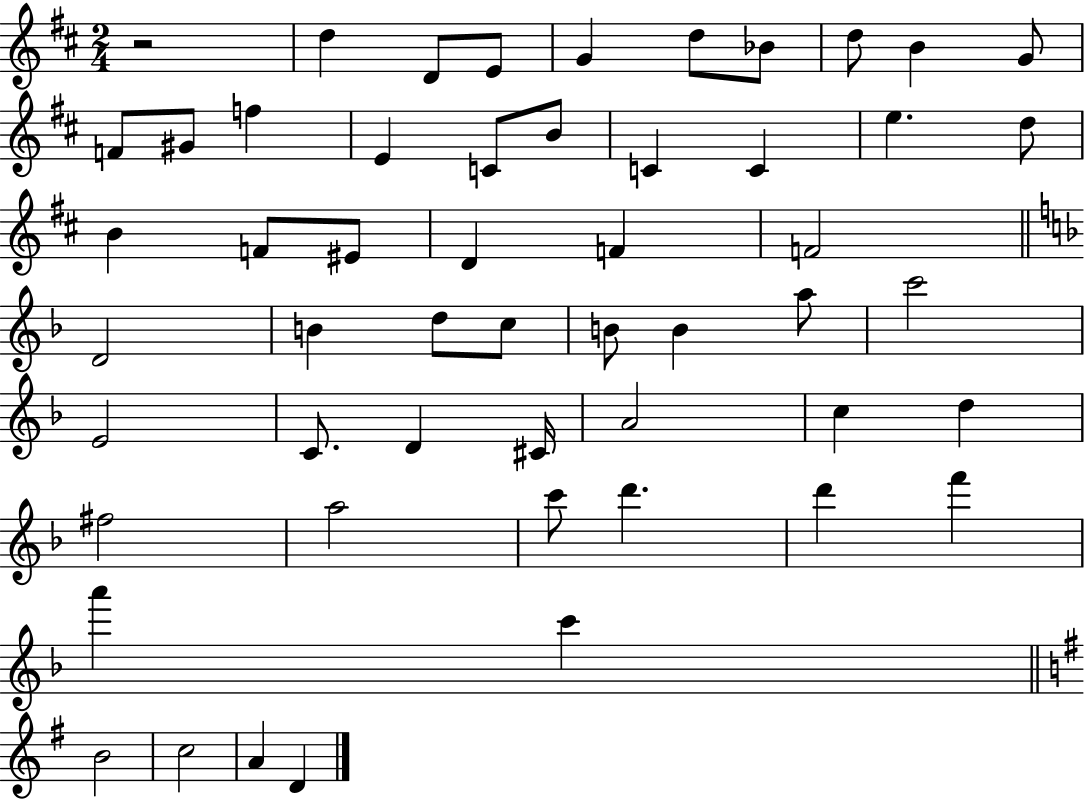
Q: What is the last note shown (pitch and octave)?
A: D4